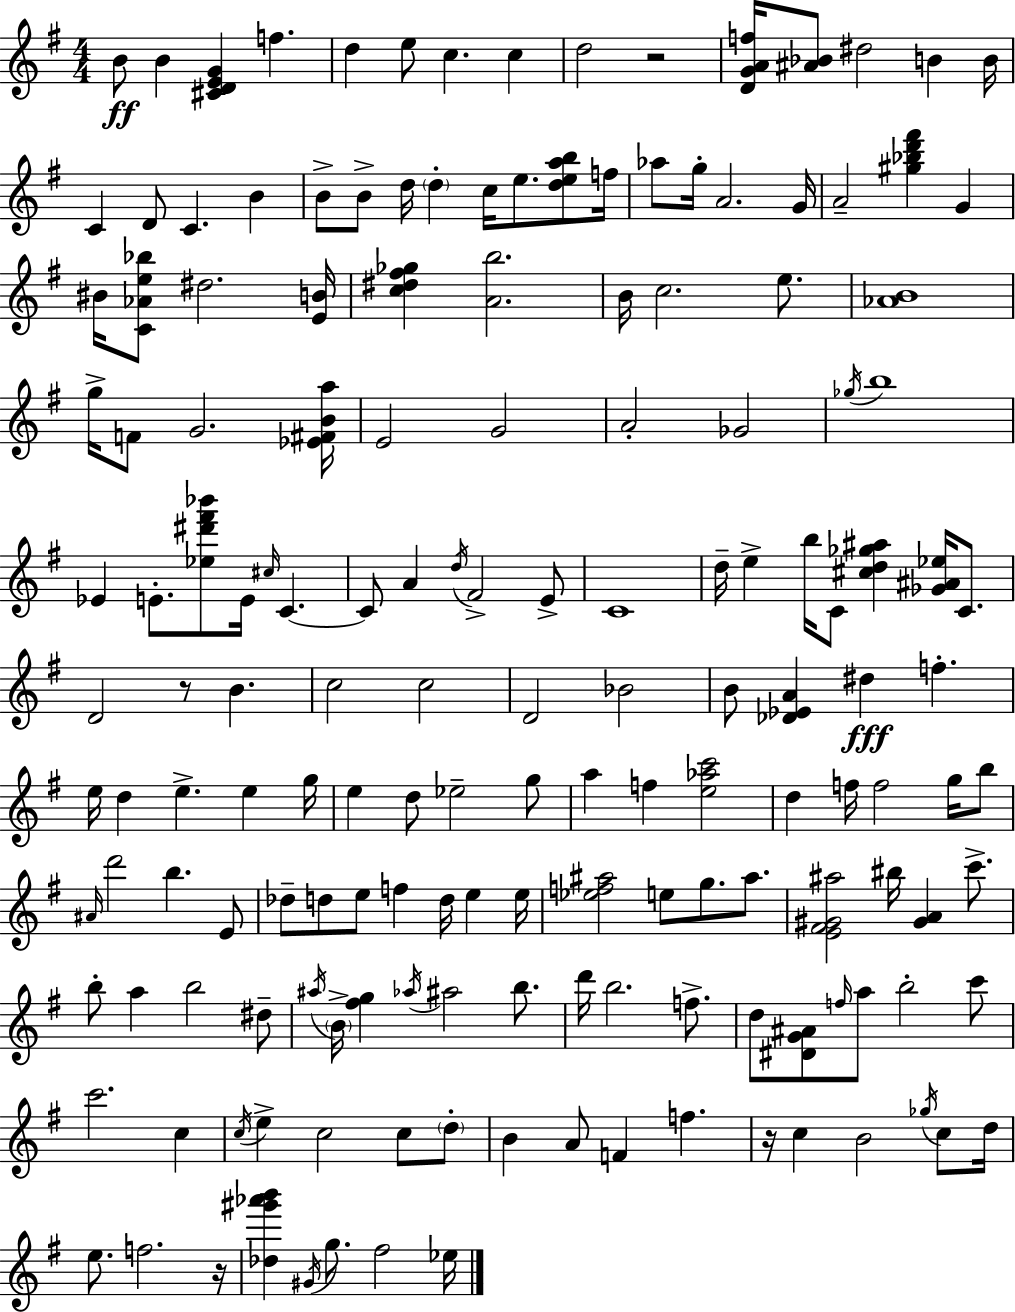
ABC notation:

X:1
T:
M:4/4
L:1/8
K:Em
!ff!B B2 [^CDEG]2 =f3 | d2 e c3 c2 | d4 z4 | [DGA=f]/2 [^A_B] ^d4 =B2 =B/2 |
C2 D C3 B2 | !accent!B !accent!B d/2 .d2 c/2 e3/2 [deab] =f/2 | _a .g/2 =A6 G/2 | !tenuto!A4 [^g_bd'f']2 =G2 |
^B/2 [C_Ae_b] ^d6 [E=B]/2 | [c^df_g]2 [Ab]6 | B/2 c6 e3/2 | [_AB]8 |
!accent!g/2 =F G6 [_E^FBa]/2 | E4 G4 | .A4 _G4 | {/_g/2} b8 |
_E2 .=E3/2 [_e^d'f'_b'] =E/2 {^c/2} =C3- | C A2 {/d/2} !accent!F4 !accent!E | C8 | !tenuto!d/2 !accent!e2 b/2 C [^cd_g^a]2 [_G^A_e]/2 =C3/2 |
D4 z B3 | c4 c4 | D4 _B4 | B [_D_EA]2 !fff!^d2 .=f3 |
e/2 d2 !accent!e3 e2 g/2 | e2 d !tenuto!_e4 g | a2 =f2 [e_ac']4 | d2 =f/2 =f4 g/2 b |
{^A/2} d'4 b3 E | !tenuto!_d =d e =f2 =d/2 e2 e/2 | [_e=f^a]4 =e g3/2 ^a3/2 | [EF^G^a]4 ^b/2 [^G=A]2 !accent!c'3/2 |
.b a2 b4 !tenuto!^d | {/^a/2} !accent!B/2 [fg]2 {/_a/2} ^a4 b3/2 | d'/2 b6 !accent!=f3/2 | d [^DG^A] {=f/2} =a .b4 c' |
c'6 c2 | {/c/2} !accent!e2 c4 c .d | B2 A =F2 =f3 | z/2 c2 B4 {/_g/2} c d/2 |
e3/2 =f6 z/2 | [_d^g'_a'b']2 {/^G/2} =g3/2 f4 _e/2 |]